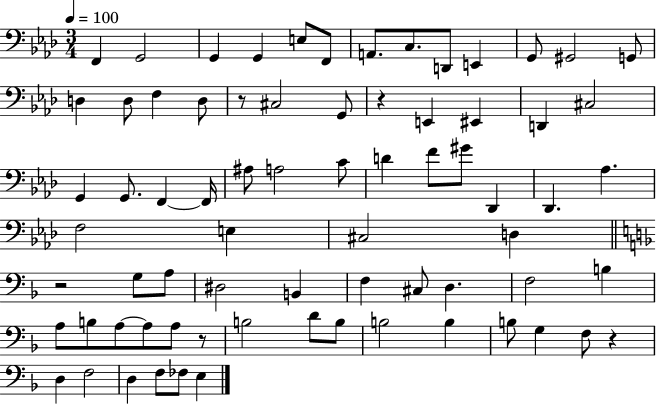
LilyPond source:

{
  \clef bass
  \numericTimeSignature
  \time 3/4
  \key aes \major
  \tempo 4 = 100
  f,4 g,2 | g,4 g,4 e8 f,8 | a,8. c8. d,8 e,4 | g,8 gis,2 g,8 | \break d4 d8 f4 d8 | r8 cis2 g,8 | r4 e,4 eis,4 | d,4 cis2 | \break g,4 g,8. f,4~ f,16 | ais8 a2 c'8 | d'4 f'8 gis'8 des,4 | des,4. aes4. | \break f2 e4 | cis2 d4 | \bar "||" \break \key f \major r2 g8 a8 | dis2 b,4 | f4 cis8 d4. | f2 b4 | \break a8 b8 a8~ a8 a8 r8 | b2 d'8 b8 | b2 b4 | b8 g4 f8 r4 | \break d4 f2 | d4 f8 fes8 e4 | \bar "|."
}